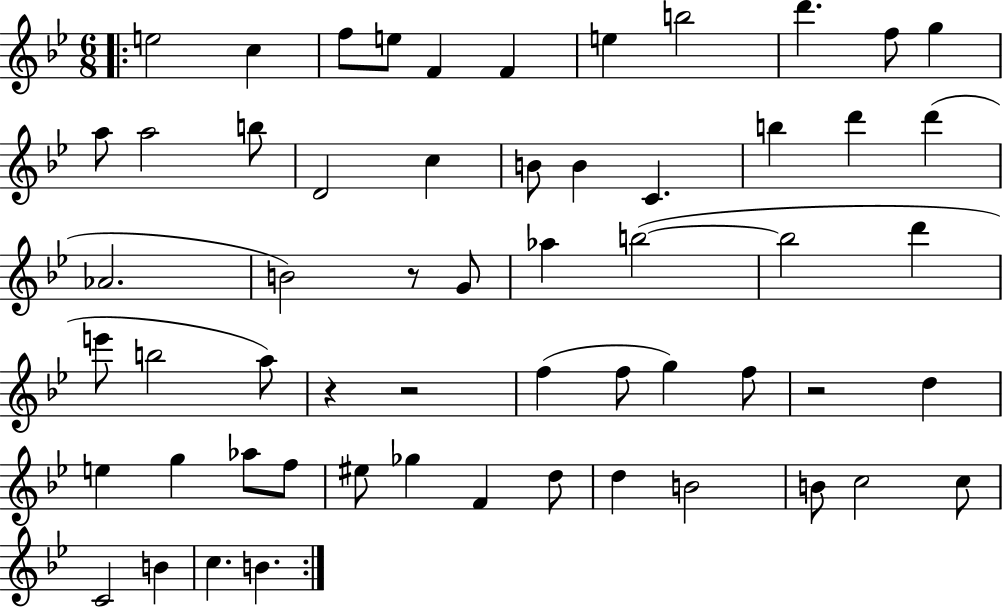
X:1
T:
M:6/8
L:1/8
K:Bb
|: =e4 c2 | f =e F2 F2 | =e2 =b4 | d'3 f g2 |
a a4 =b | D4 c2 | =B =B2 C3 | =b2 d'2 (d'2 |
_A6 | =B4) z G | _a2 (=b4- | =b4 d'2 |
=e' =b4 a) | z2 z4 | (f2 f g2) f | z4 d2 |
=e2 g2 _a f | ^e _g2 F2 d | d2 =B4 | =B c4 c |
C4 =B2 | c3 =B3 :|